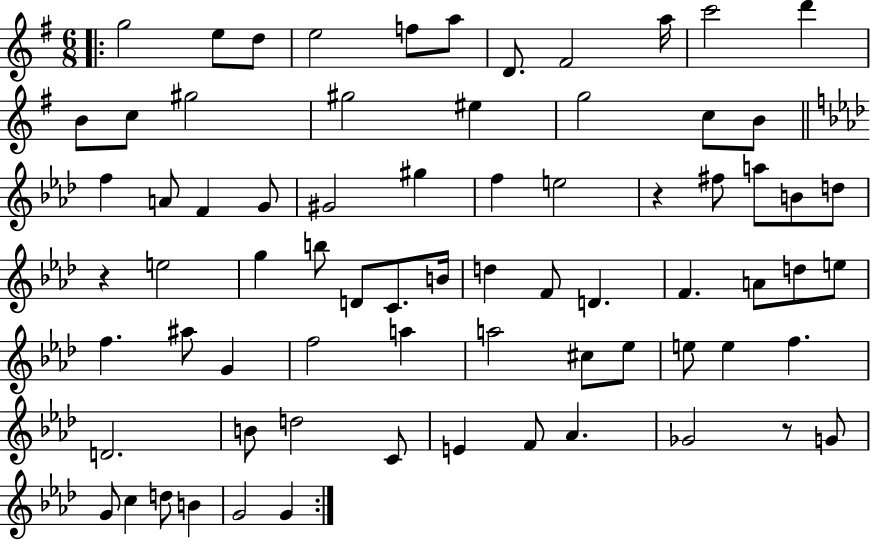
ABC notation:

X:1
T:
M:6/8
L:1/8
K:G
|: g4 e d | e4 =f a | D3/2 F4 a/2 | c'4 d'2 |
B c ^g4 | ^g4 ^e2 | g4 c B ||
K:Fm
f2 =A F2 G | ^G4 ^g2 | f2 =e4 | z2 ^f =a =B =d |
z2 =e4 | g2 =b =D C3/2 =B/2 | =d2 F =D3 | F3 =A =d =e |
f3 ^a G2 | f4 =a2 | =a4 ^c e | =e =e2 f3 |
=D6 | =B =d4 C | =E2 F A3 | _G4 z =G |
G c2 =d =B2 | G4 G2 :|